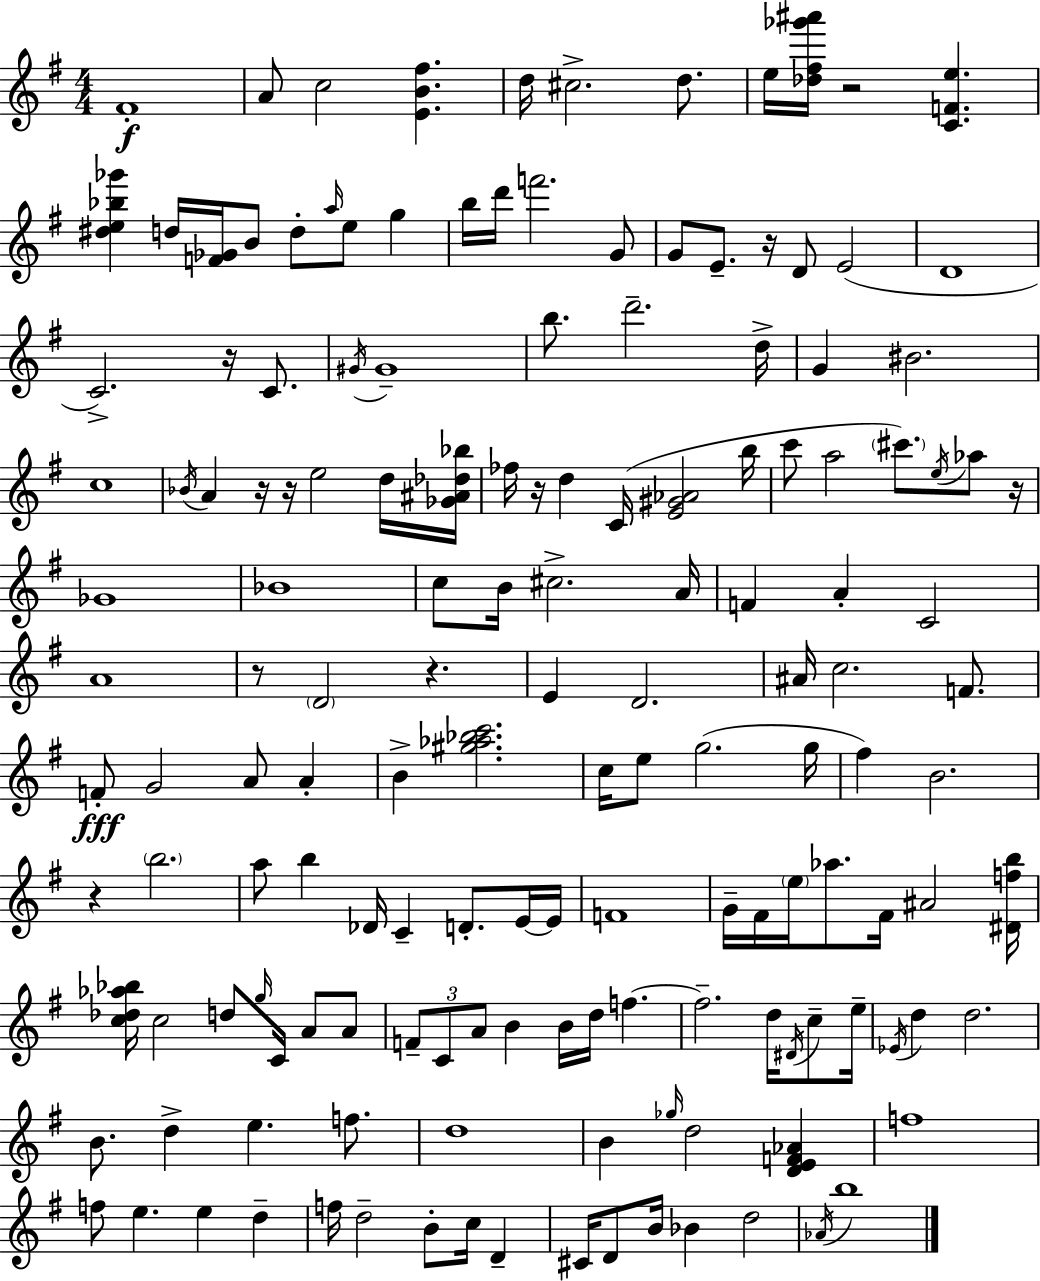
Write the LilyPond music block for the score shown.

{
  \clef treble
  \numericTimeSignature
  \time 4/4
  \key e \minor
  fis'1-.\f | a'8 c''2 <e' b' fis''>4. | d''16 cis''2.-> d''8. | e''16 <des'' fis'' ges''' ais'''>16 r2 <c' f' e''>4. | \break <dis'' e'' bes'' ges'''>4 d''16 <f' ges'>16 b'8 d''8-. \grace { a''16 } e''8 g''4 | b''16 d'''16 f'''2. g'8 | g'8 e'8.-- r16 d'8 e'2( | d'1 | \break c'2.->) r16 c'8. | \acciaccatura { gis'16 } gis'1-- | b''8. d'''2.-- d''16-> | g'4 bis'2. | \break c''1 | \acciaccatura { bes'16 } a'4 r16 r16 e''2 d''16 <ges' ais' des'' bes''>16 | fes''16 r16 d''4 c'16( <e' gis' aes'>2 b''16 | c'''8 a''2 \parenthesize cis'''8.) \acciaccatura { e''16 } aes''8 r16 | \break ges'1 | bes'1 | c''8 b'16 cis''2.-> a'16 | f'4 a'4-. c'2 | \break a'1 | r8 \parenthesize d'2 r4. | e'4 d'2. | ais'16 c''2. f'8. | \break f'8-.\fff g'2 a'8 a'4-. | b'4-> <gis'' aes'' bes'' c'''>2. | c''16 e''8 g''2.( g''16 | fis''4) b'2. | \break r4 \parenthesize b''2. | a''8 b''4 des'16 c'4-- d'8.-. e'16~ e'16 | f'1 | g'16-- fis'16 \parenthesize e''16 aes''8. fis'16 ais'2 <dis' f'' b''>16 | \break <c'' des'' aes'' bes''>16 c''2 d''8 \grace { g''16 } c'16 a'8 a'8 | \tuplet 3/2 { f'8-- c'8 a'8 } b'4 b'16 d''16 f''4.~ | f''2.-- d''16 \acciaccatura { dis'16 } c''8-- e''16-- | \acciaccatura { ees'16 } d''4 d''2. | \break b'8. d''4-> e''4. f''8. | d''1 | b'4 \grace { ges''16 } d''2 <d' e' f' aes'>4 | f''1 | \break f''8 e''4. e''4 d''4-- | f''16 d''2-- b'8-. c''16 d'4-- | cis'16 d'8 b'16 bes'4 d''2 | \acciaccatura { aes'16 } b''1 | \break \bar "|."
}